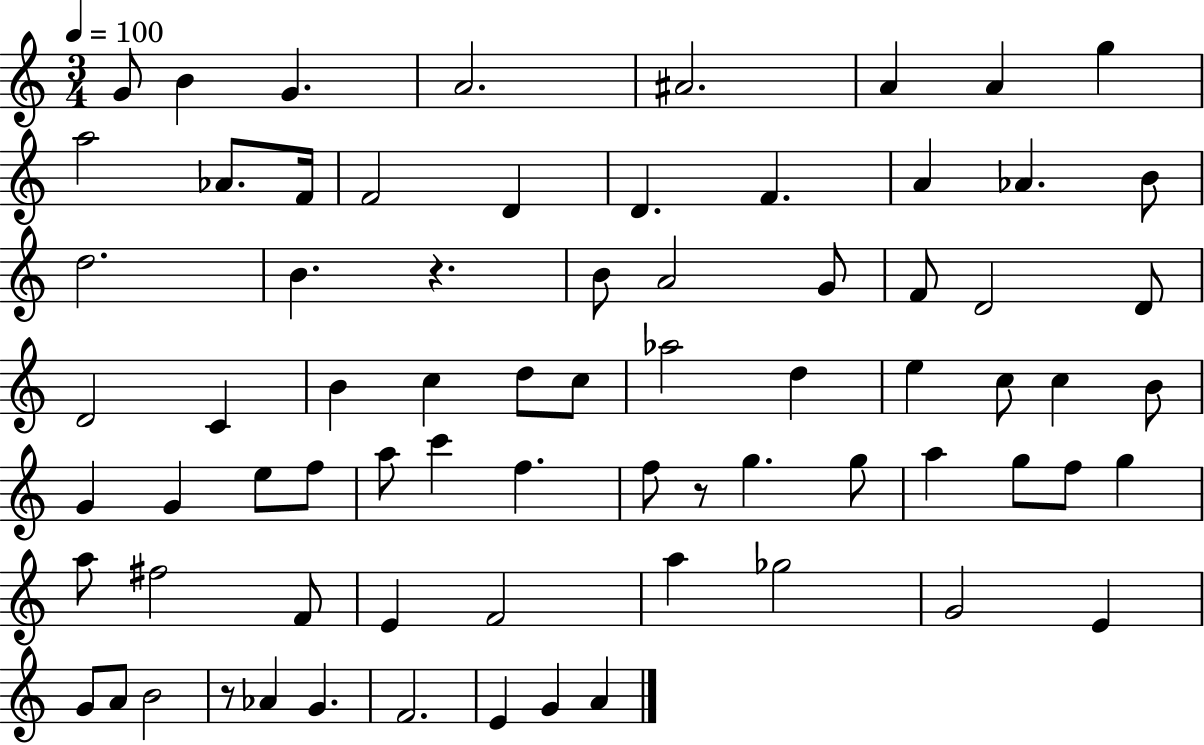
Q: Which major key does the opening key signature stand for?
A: C major